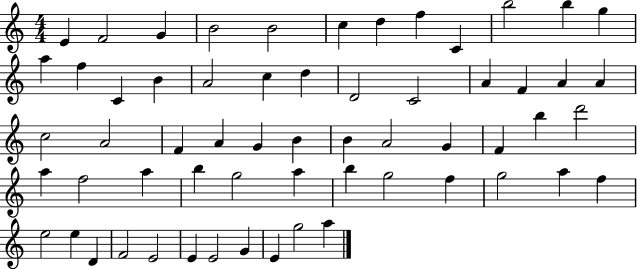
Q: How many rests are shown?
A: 0